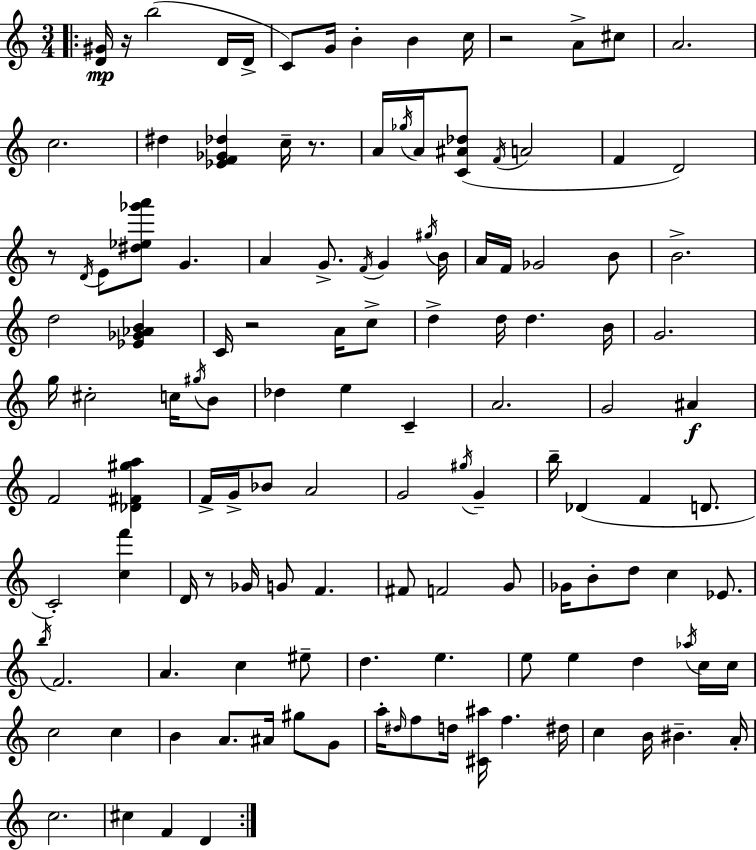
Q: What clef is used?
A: treble